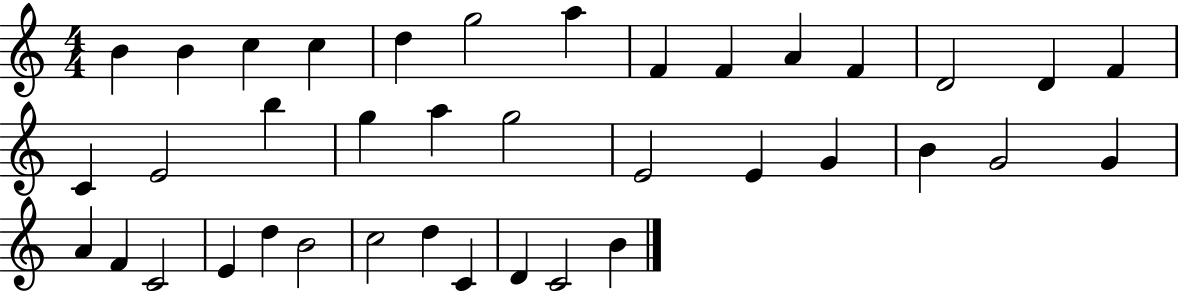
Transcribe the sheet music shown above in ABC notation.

X:1
T:
M:4/4
L:1/8
K:C
B2 B2 c2 c2 | d2 g4 a2 | F2 F2 A2 F2 | D4 D2 F2 |
C2 E4 b2 | g2 a2 g4 | E4 E2 G2 | B2 G4 G2 |
A2 F2 C4 | E2 d2 B4 | c4 d2 C2 | D2 C4 B2 |]